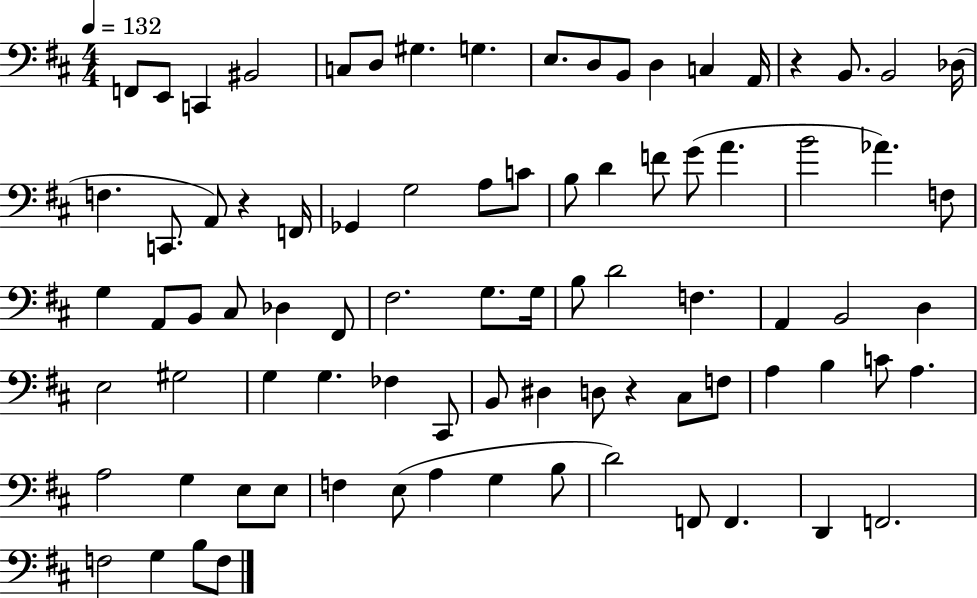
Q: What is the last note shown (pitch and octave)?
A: F3